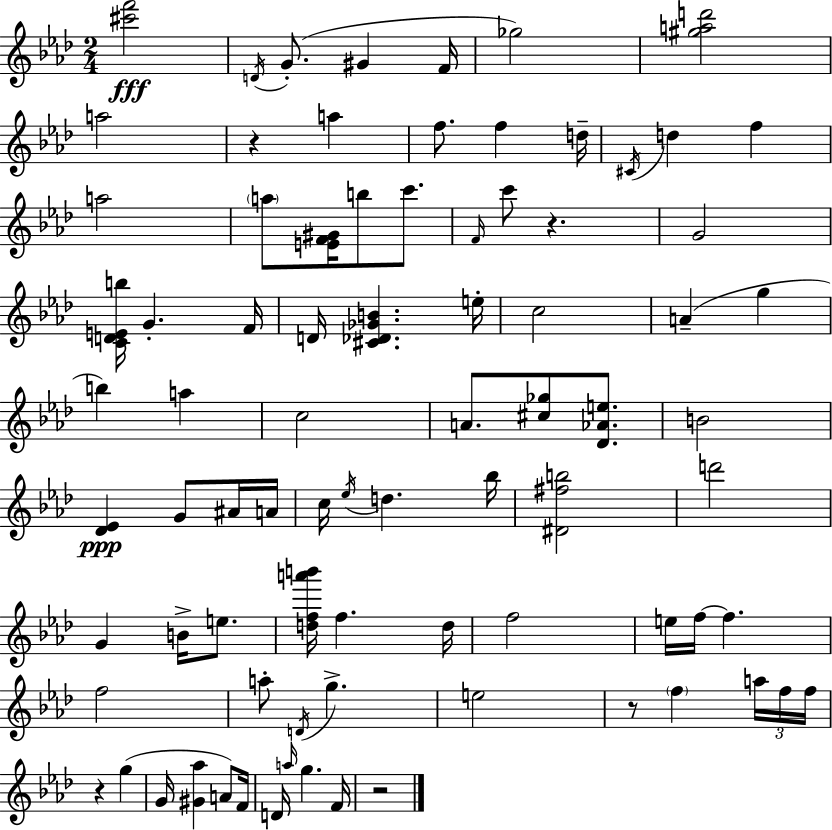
{
  \clef treble
  \numericTimeSignature
  \time 2/4
  \key aes \major
  <cis''' f'''>2\fff | \acciaccatura { d'16 } g'8.-.( gis'4 f'16 | ges''2) | <gis'' a'' d'''>2 | \break a''2 | r4 a''4 | f''8. f''4 d''16-- | \acciaccatura { cis'16 } d''4 f''4 | \break a''2 | \parenthesize a''8 <e' f' gis'>16 b''8 c'''8. | \grace { f'16 } c'''8 r4. | g'2 | \break <c' d' e' b''>16 g'4.-. f'16 | d'16 <cis' des' ges' b'>4. e''16-. | c''2 | a'4--( g''4 | \break b''4) a''4 | c''2 | a'8. <cis'' ges''>8 <des' aes' e''>8. | b'2 | \break <des' ees'>4\ppp g'8 ais'16 a'16 | c''16 \acciaccatura { ees''16 } d''4. bes''16 | <dis' fis'' b''>2 | d'''2 | \break g'4 b'16-> e''8. | <d'' f'' a''' b'''>16 f''4. d''16 | f''2 | e''16 f''16~ f''4. | \break f''2 | a''8-. \acciaccatura { d'16 } g''4.-> | e''2 | r8 \parenthesize f''4 \tuplet 3/2 { a''16 f''16 f''16 } | \break r4 g''4( | g'16 <gis' aes''>4 a'8) f'16 | d'16 \grace { a''16 } g''4. f'16 | r2 | \break \bar "|."
}